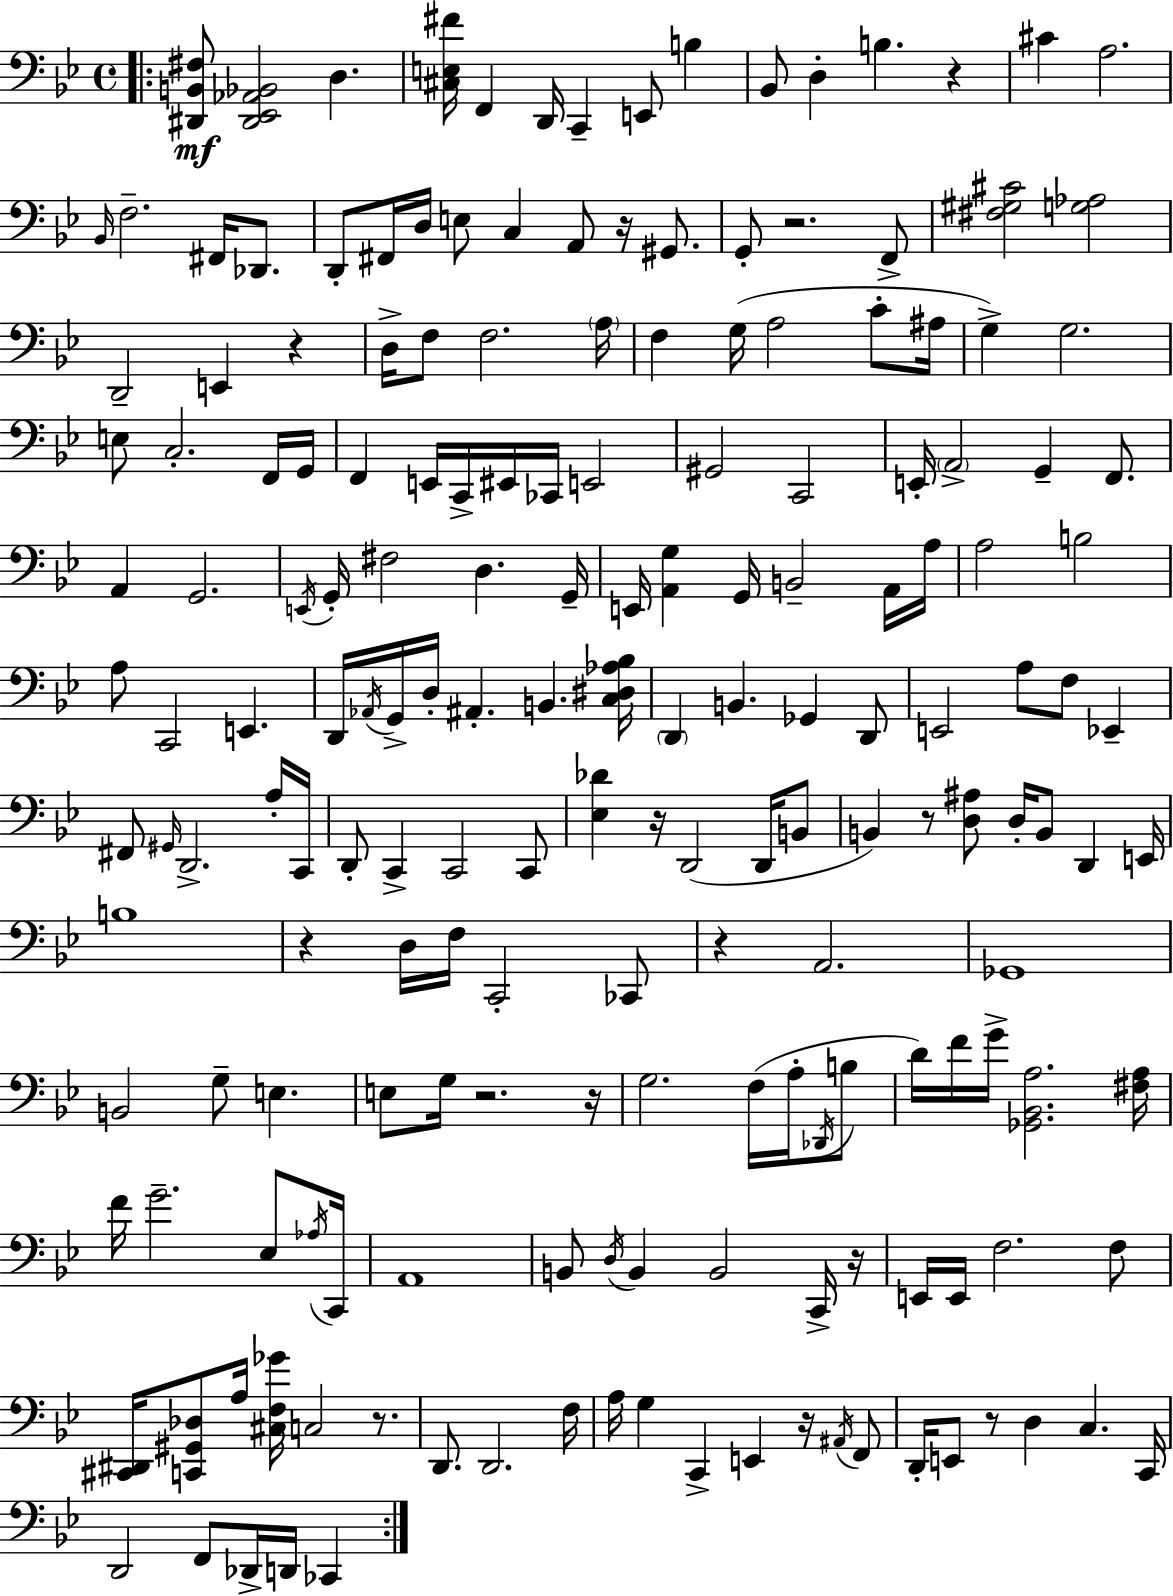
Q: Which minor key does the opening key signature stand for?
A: G minor